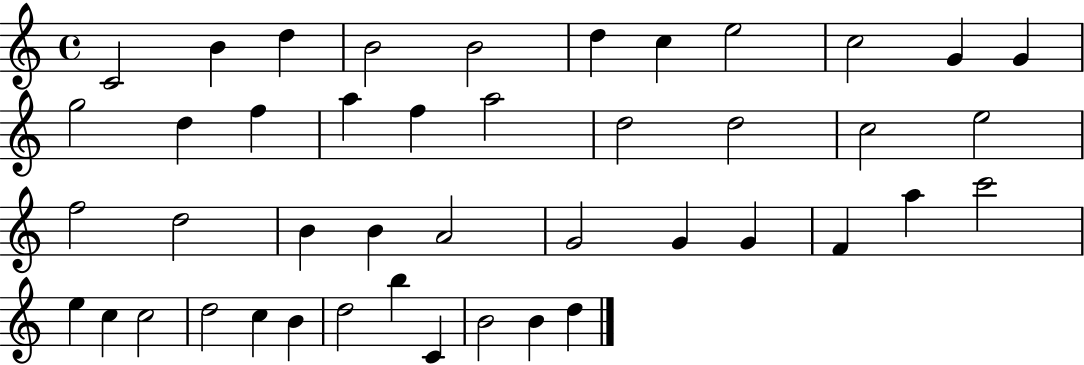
{
  \clef treble
  \time 4/4
  \defaultTimeSignature
  \key c \major
  c'2 b'4 d''4 | b'2 b'2 | d''4 c''4 e''2 | c''2 g'4 g'4 | \break g''2 d''4 f''4 | a''4 f''4 a''2 | d''2 d''2 | c''2 e''2 | \break f''2 d''2 | b'4 b'4 a'2 | g'2 g'4 g'4 | f'4 a''4 c'''2 | \break e''4 c''4 c''2 | d''2 c''4 b'4 | d''2 b''4 c'4 | b'2 b'4 d''4 | \break \bar "|."
}